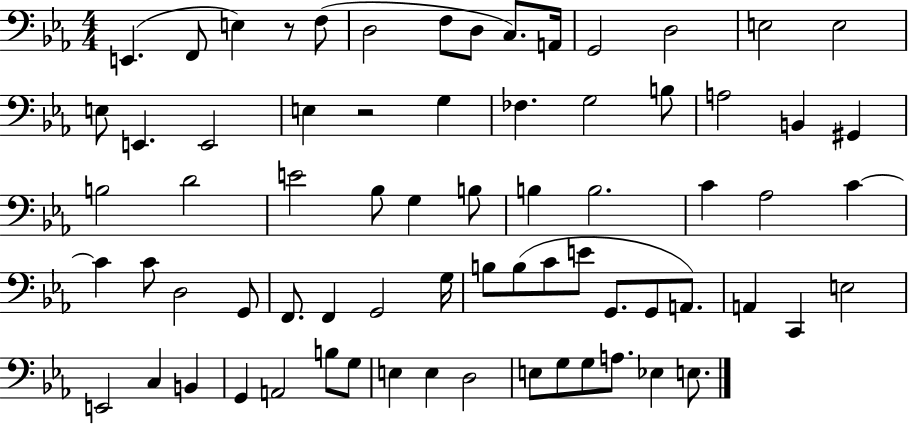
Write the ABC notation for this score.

X:1
T:
M:4/4
L:1/8
K:Eb clef=bass
(=E,,3 F,, =E,2) z (F, | D,4 F, D, C,3/2) =A,,/2 | G,,4 D,4 | =E,4 =E,4 |
=E, =E,,3 =E,,4 | =E,2 z4 G,2 | _F,3 G,4 =B, | =A,4 =B,,2 ^G,,2 |
=B,4 D4 | =E4 B, G,2 =B, | =B,2 =B,6 | C2 A,4 C2- |
C2 C D,4 G,, | F,,3/2 F,,2 G,,4 G,/2 | =B, (=B, C =E G,,3/2 G,, =A,,3/2) | =A,,2 C,,2 =E,4 |
=E,,4 C,2 =B,,2 | G,,2 =A,,4 =B, G, | =E,2 =E,2 D,4 | =E, G, G, =A,3/2 _E,2 =E,3/2 |]